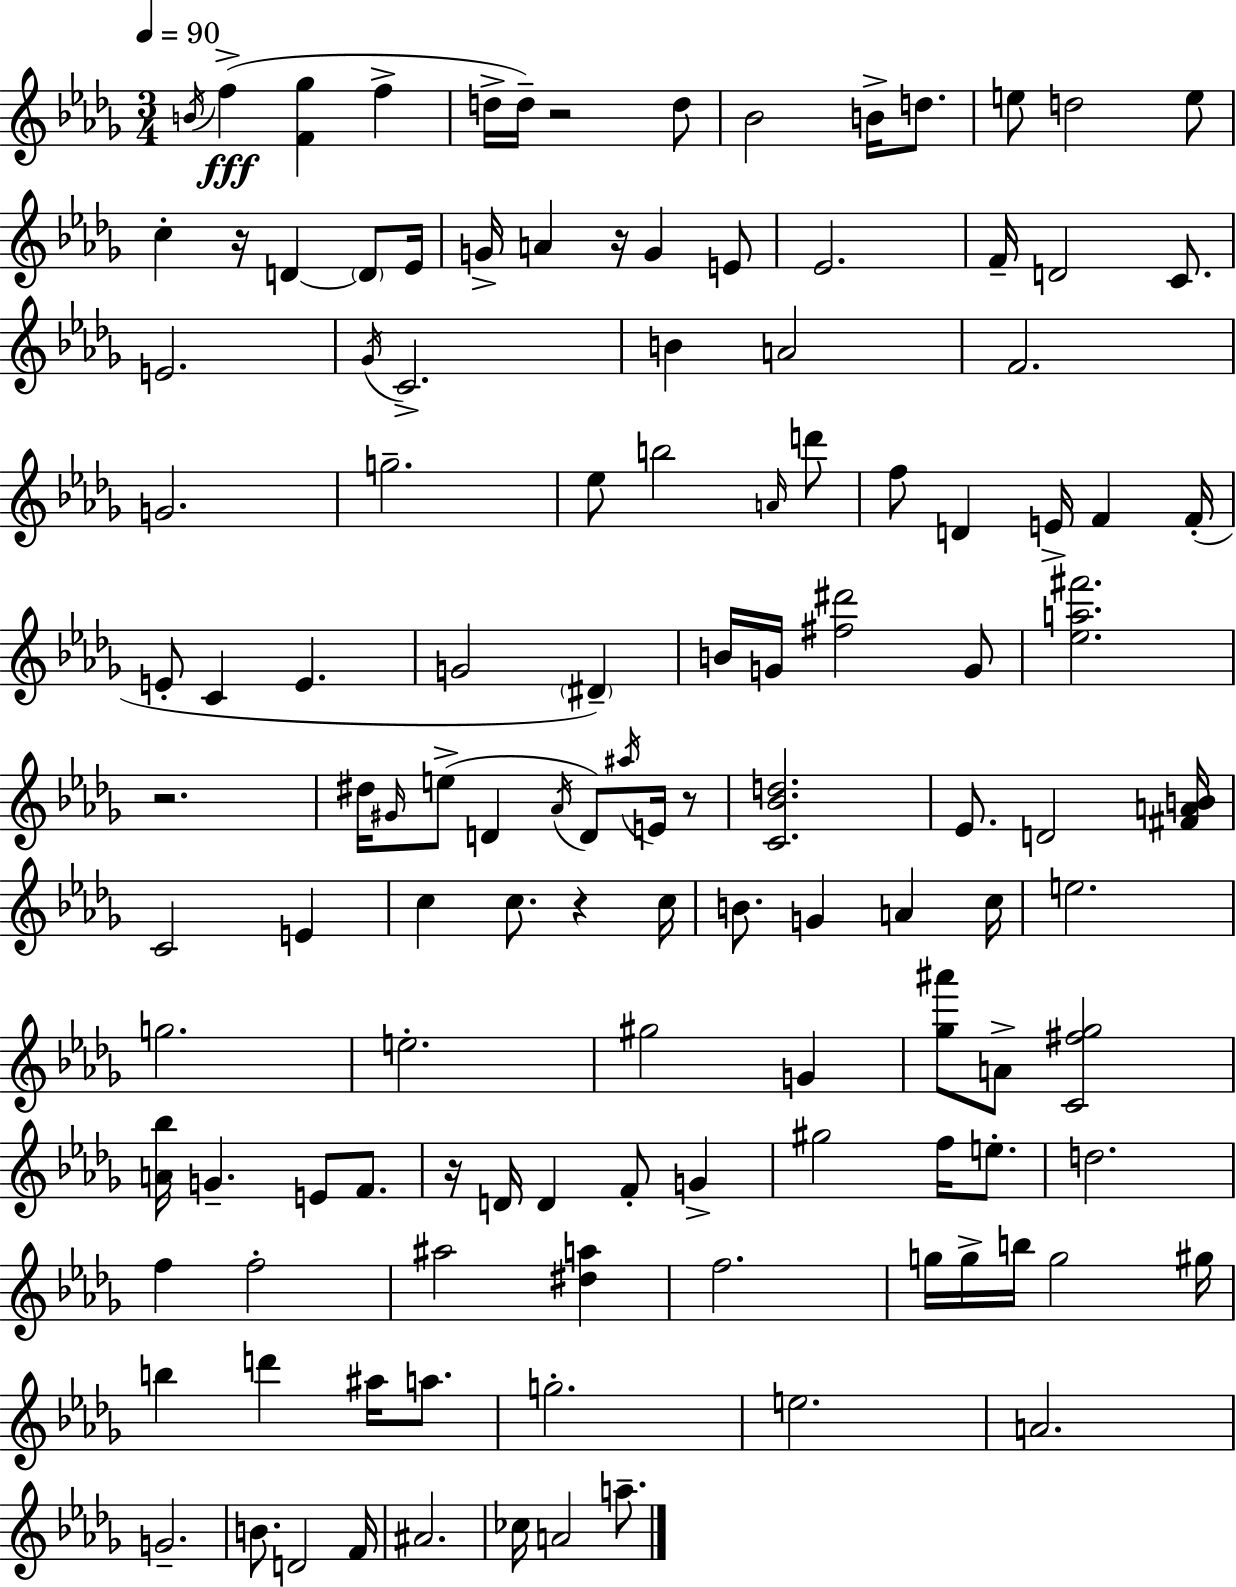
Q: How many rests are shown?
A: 7